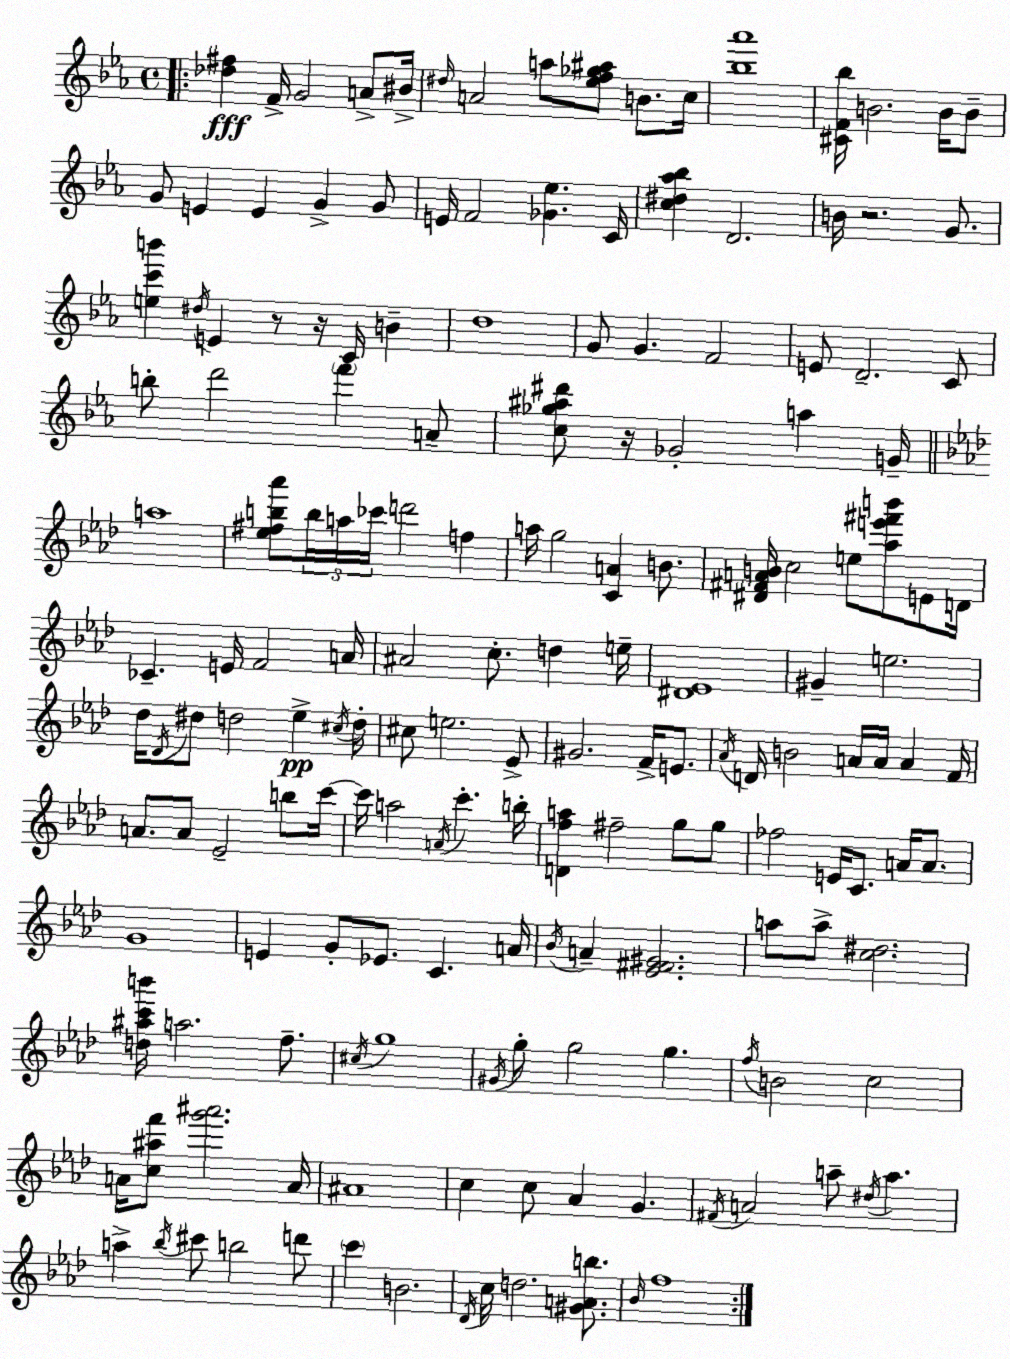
X:1
T:
M:C
L:1/8
K:Cm
|: !fff![_d^f]2 !accent!=F/2 G4 !accent!=A !accent!^B/2 | {^d/2} =A4 =a [ef_g^a] =B3/2 c/2 | [ba']8 | [^CFb]/2 =B6 =B/2 !tenuto!=B |
G =E2 =E2 !accent!G2 G | =E/2 F4 [_G_e]3 C/2 | [c^dab]2 =D6 | =B/2 z6 G3/2 |
[=ec'=b']2 {/^d/2} =E2 z z/2 C/2 !tenuto!=B2 | d8 | G G3 F4 | =E !tenuto!D6 C |
.=b d'4 f'2 !tenuto!=A | [c_g^a^d'] z/2 ._G4 =a2 !tenuto!=G/2 ||
K:Fm
=a8 | [e^f=ba'] (3=b/2 =a/2 _c'/2 =d'4 =f2 | =a/2 g4 [C=A]2 =B3/2 | [^D^F=A=B]/2 c4 =e [_a=e'^f'=b'] =E =D/2 |
!tenuto!_C3 =E/2 F4 =A/2 | ^A4 .c3/2 =d2 !tenuto!=e/2 | [^DE]8 | !tenuto!^G2 =e6 |
d/2 {/D/2} ^d =d4 !pp!!accent!e2 {/^c/2} .=d/2 | ^c =e6 !accent!_E | ^G6 !accent!F/2 =E3/2 | {/A/2} =D/2 =B4 =A/2 =A/2 =A2 F/2 |
=A3/2 =A !tenuto!E4 =b c'/2- | c'/2 =a4 {/=A/2} .c'3 .=b/2 | [=Df=a]2 !tenuto!^f4 g g | _f4 =E/2 C3/2 =A/2 =A3/2 |
G8 | =E2 .G _E3/2 C3 =A/2 | {/B/2} !tenuto!=A2 [E^F^G]6 | =a !accent!=a [c^d]6 |
[=d^ac'=b']/2 =a6 !tenuto!f3/2 | {/^c/2} g8 | {/^G/2} .=g =g4 =g3 | {/f/2} =B4 c4 |
=A/2 [c^af'] [g'^a']6 =A/2 | ^A8 | c2 c A2 G3 | {/^F/2} =A4 !tenuto!=a {/^d/2} =a3 |
!accent!=a2 {/b/2} ^c' =b4 =d' | c'2 =B6 | {/D/2} c/2 =d6 [^G=A=b]3/2 | {B/2} f8 :|